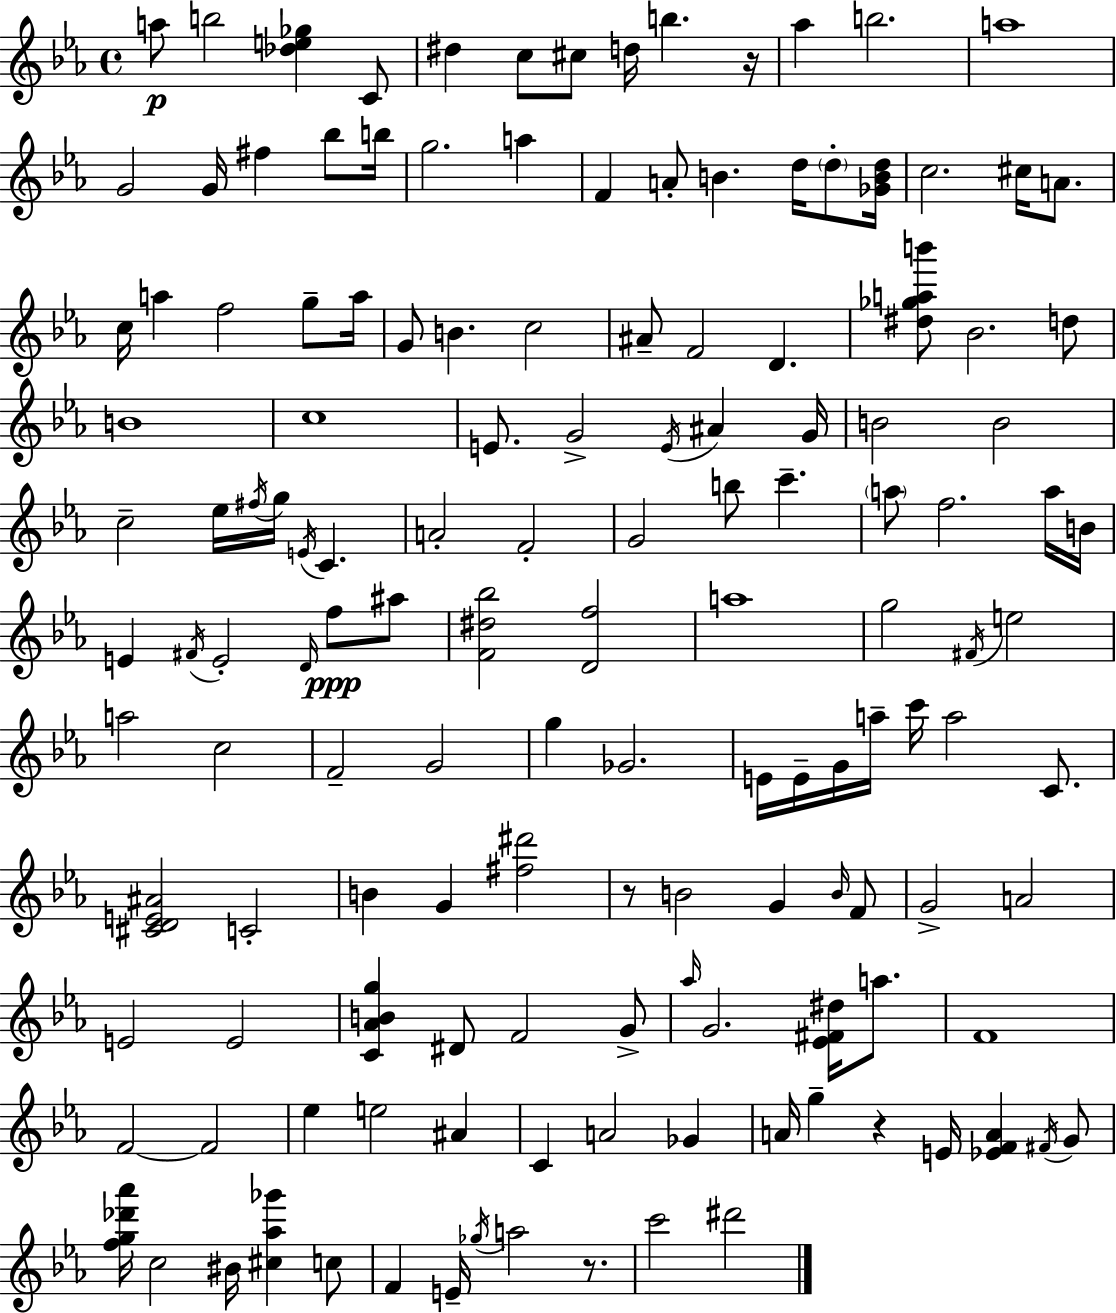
X:1
T:
M:C
L:1/8
K:Cm
!p!=a =b4 [_d=e_g]2 C | ^d2 c ^c =d/2 =b3 z/2 | a2 =b6 | =a8 |
G4 G/2 ^f2 b =b/2 | g6 =a2 | F2 .=A =B3 d/2 .d [_G=Bd]/2 | c6 ^c/2 =A3/2 |
c/2 =a2 f4 !tenuto!g =a/2 | G =B3 c4 | !tenuto!^A F4 D3 | [^d_g=a=b'] _B6 =d |
=B8 | c8 | =E3/2 !accent!G4 {/=E/2} ^A2 G/2 | =B4 =B4 |
!tenuto!c4 e/2 {/^f/2} g/2 {/=E/2} C3 | .=A4 .F4 | G4 =b !tenuto!c'3 | =a f6 =a/2 =B/2 |
=E2 {/^F/2} .=E4 {D/2} !ppp!=f ^a | [F^db]4 [=Df]4 | =a8 | g4 {/^F/2} =e4 |
=a4 c4 | !tenuto!F4 G4 | g2 _G6 | =E/2 !tenuto!=E/2 G/2 !tenuto!=a/2 c'/2 =a4 C3/2 |
[^CD=E^A]4 .=C4 | =B2 G2 [^f^d']4 | z =B4 G2 {=B/2} F | !accent!G4 =A4 |
=E4 =E4 | [CA=Bg]2 ^D F4 !accent!G | {a/2} G6 [E^F^d]/2 =a3/2 | F8 |
F4- F4 | e2 =e4 ^A2 | C2 =A4 _G2 | =A/2 !tenuto!g2 z2 =E/2 [_EF=A]2 {/^F/2} G |
[fg_d'a']/2 c4 ^B/2 [^ca_g']2 =c | F2 !tenuto!=E/2 {/_g/2} =a4 z3/2 | c'4 ^d'4 |]